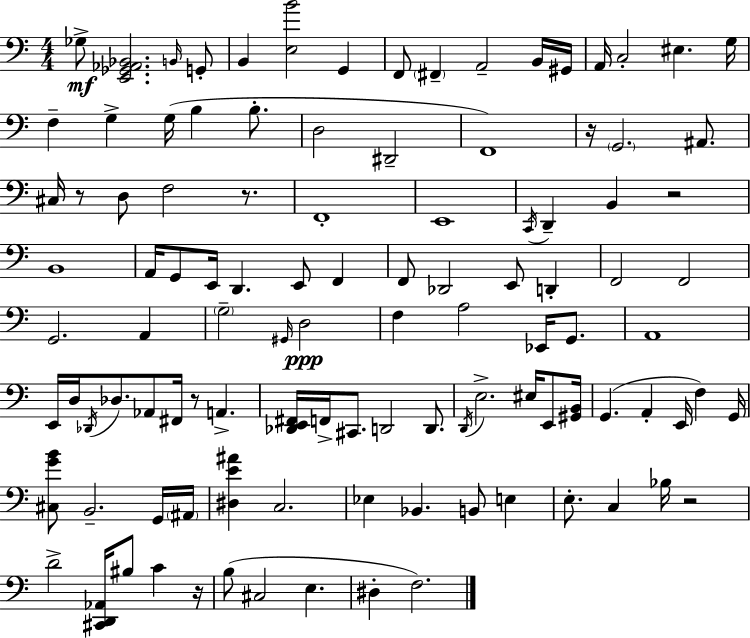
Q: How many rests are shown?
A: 7